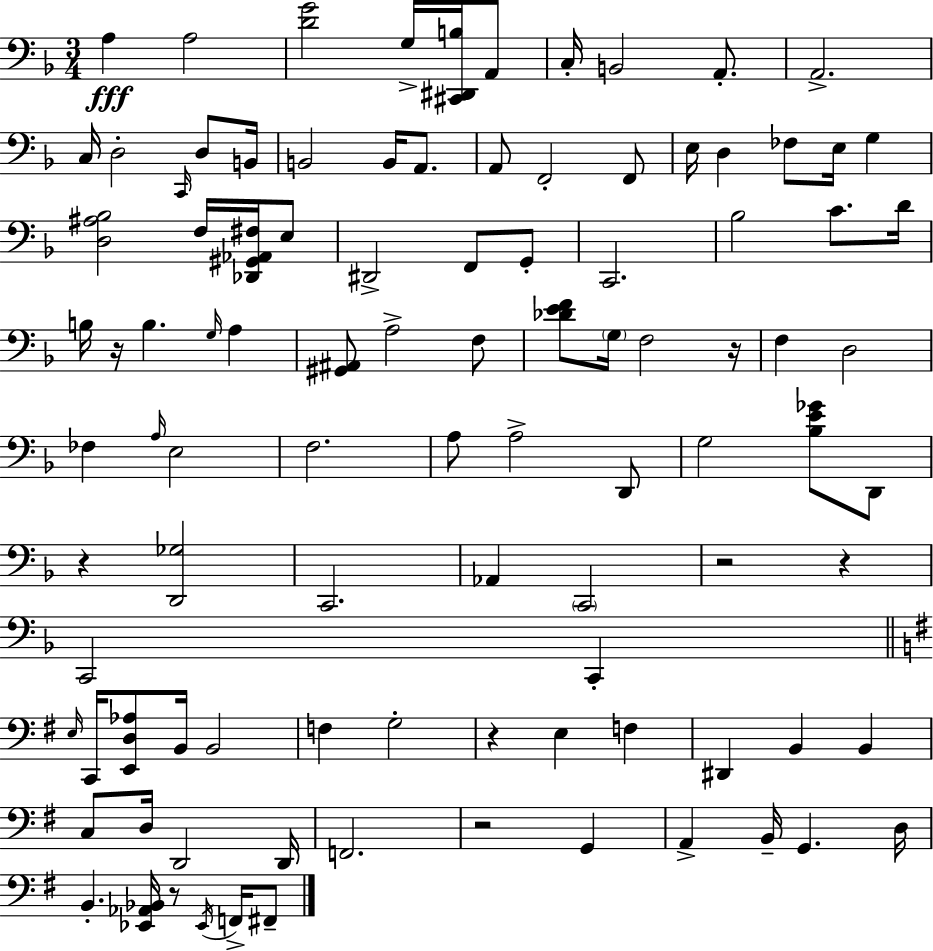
X:1
T:
M:3/4
L:1/8
K:Dm clef=bass
!fff!A,2 A,4 | [DG]4 !accent!G,/2 [^C,,^D,,=B,]/2 A,, | .C,/2 =B,,4 .A,,3/2 | !accent!A,,6 |
C,/2 .D,4 {C,,/2} D, =B,,/2 | =B,,4 =B,,/2 A,,3/2 | A,, .F,,4 F,, | E,/2 D,2 _F, E,/2 G,2 |
[D,^A,B,]4 F,/2 [_D,,^G,,_A,,^F,]/2 E, | !accent!^D,,4 F,, .G,, | C,,6 | B,4 C3/2 D/2 |
=B,/2 z/2 =B,3 {G,/2} A,2 | [^G,,^A,,] !accent!=A,4 F, | [_DEF] G,/2 F,4 z/2 | F,2 D,4 |
_F,2 {A,/2} E,4 | F,6 | A, !accent!A,4 D,, | G,4 [B,E_G] D,, |
z2 [D,,_G,]4 | C,,6 | _A,,2 C,,4 | z4 z2 |
C,,4 .C,,2 ||
K:G clef=bass
{E,/2} C,,/2 [E,,D,_A,] B,,/2 B,,4 | =F,2 .G,4 | z2 E,2 =F,2 | ^D,,2 B,,2 B,,2 |
C, D,/2 D,,4 D,,/2 | =F,,6 | z4 G,,2 | !accent!A,,2 !tenuto!B,,/2 G,,3 D,/2 |
.B,,3 [_E,,_A,,_B,,]/2 z {/_E,,/2} !accent!=F,,/2 !tenuto!^F,, |]